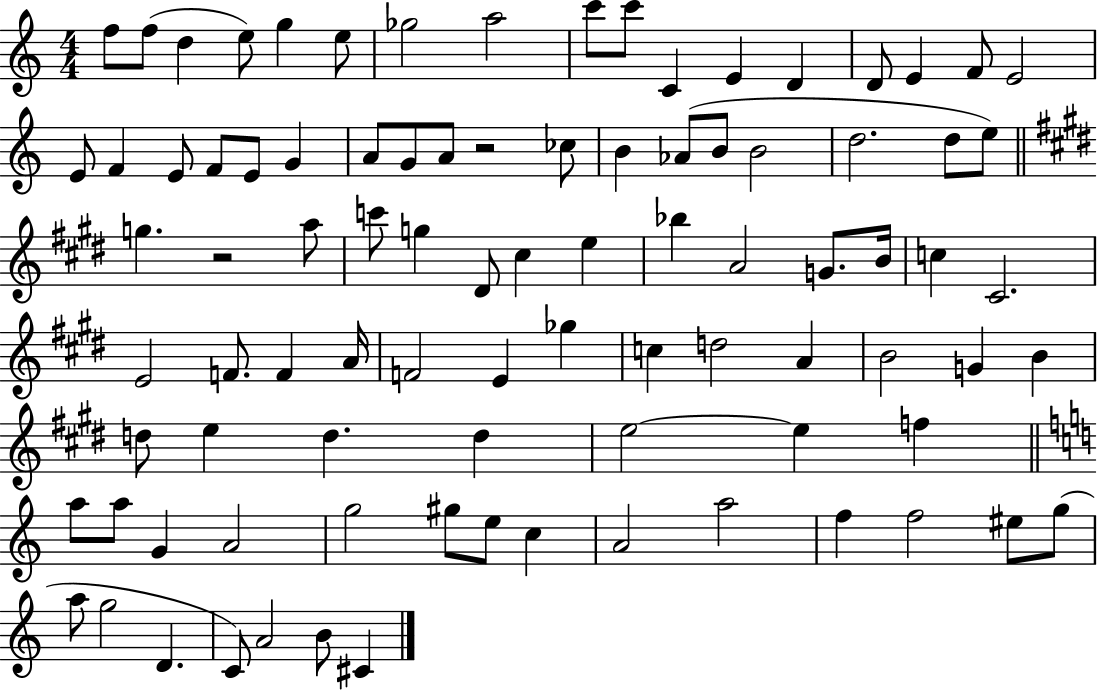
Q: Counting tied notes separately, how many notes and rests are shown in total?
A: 90